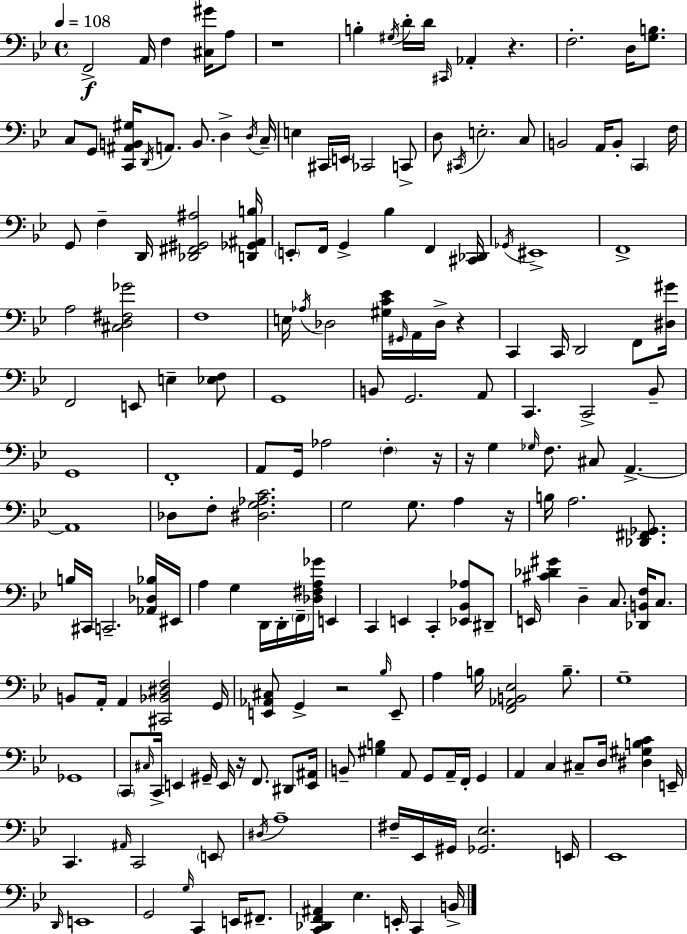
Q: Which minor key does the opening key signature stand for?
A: G minor